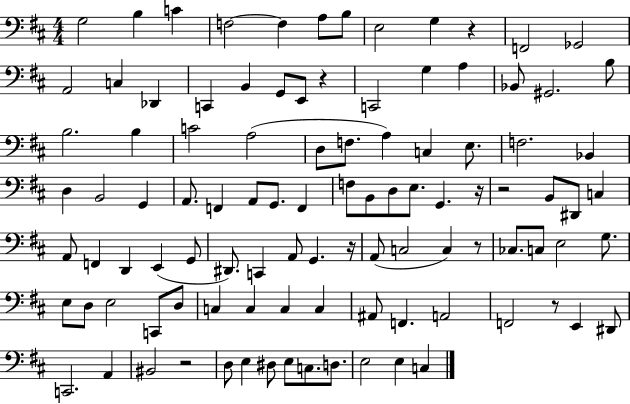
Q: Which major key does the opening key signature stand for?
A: D major